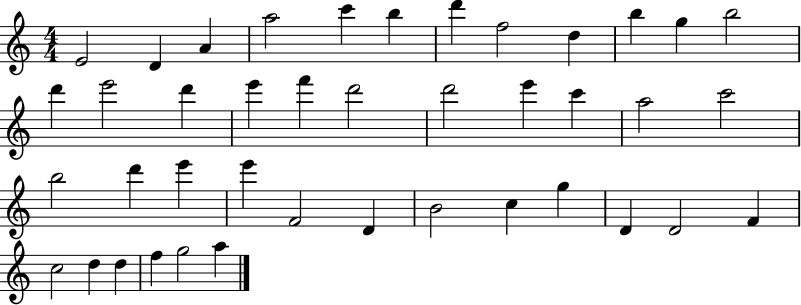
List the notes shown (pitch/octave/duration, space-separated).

E4/h D4/q A4/q A5/h C6/q B5/q D6/q F5/h D5/q B5/q G5/q B5/h D6/q E6/h D6/q E6/q F6/q D6/h D6/h E6/q C6/q A5/h C6/h B5/h D6/q E6/q E6/q F4/h D4/q B4/h C5/q G5/q D4/q D4/h F4/q C5/h D5/q D5/q F5/q G5/h A5/q